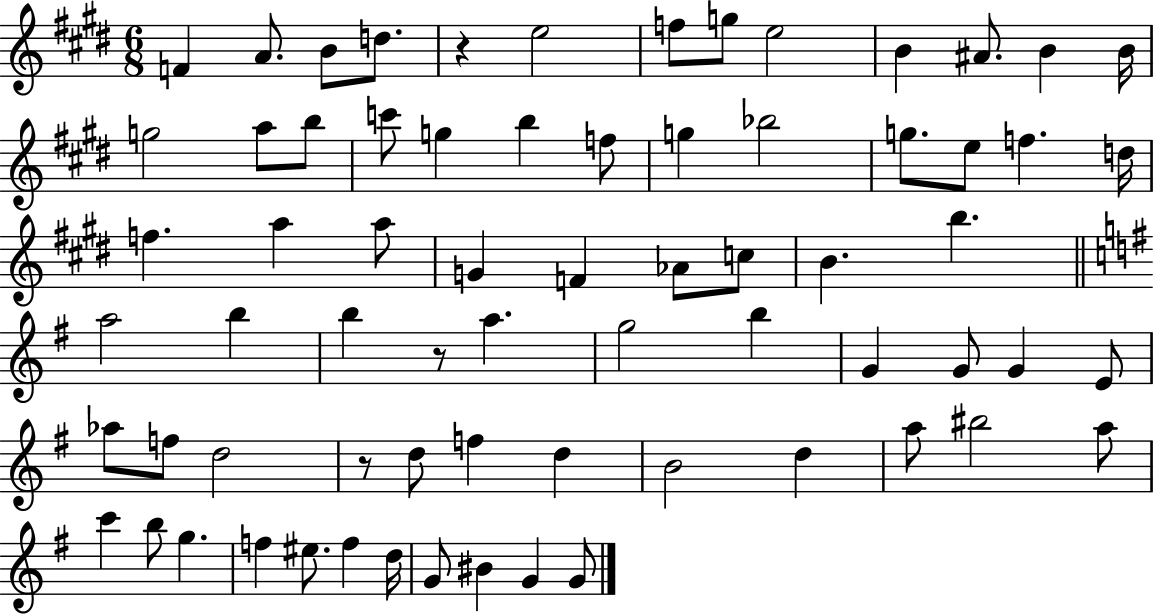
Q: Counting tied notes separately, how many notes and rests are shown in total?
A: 69